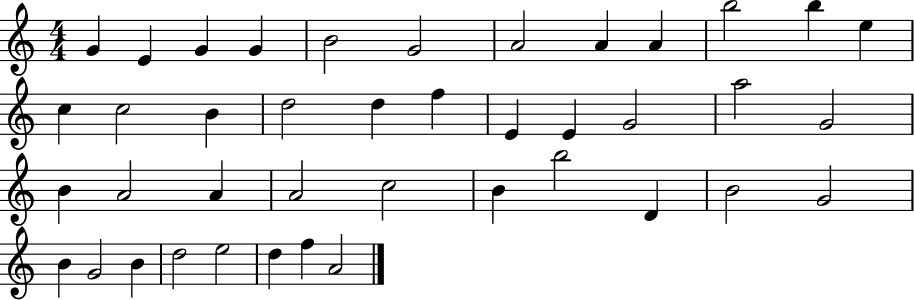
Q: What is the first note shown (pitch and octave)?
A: G4